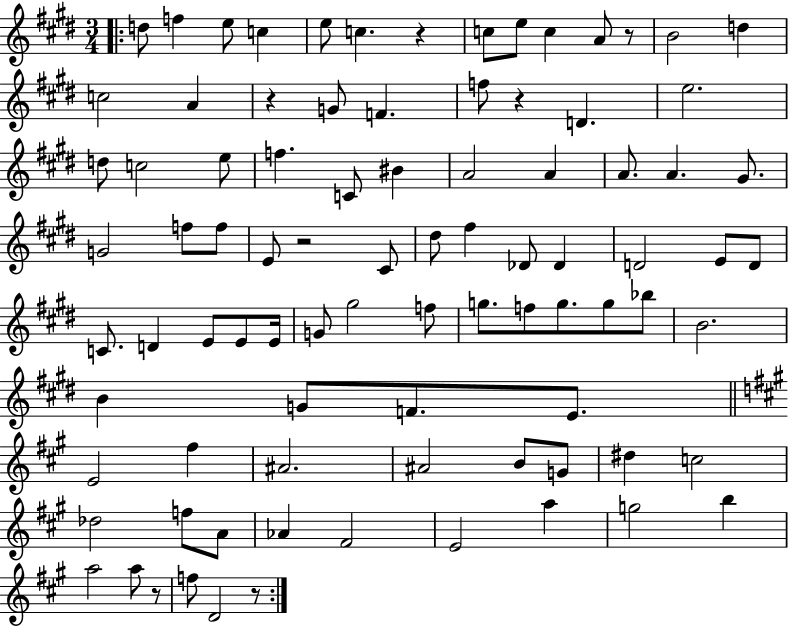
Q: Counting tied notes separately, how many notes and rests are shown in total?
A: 88